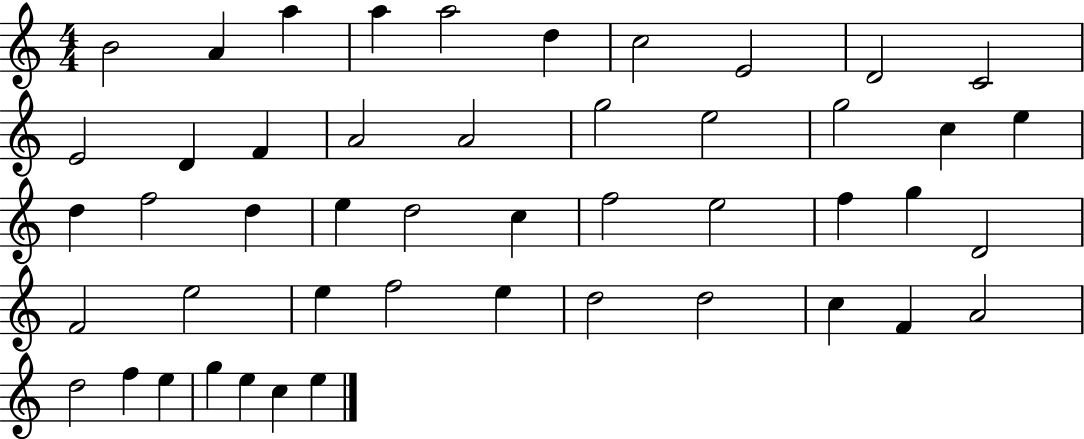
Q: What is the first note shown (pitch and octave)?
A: B4